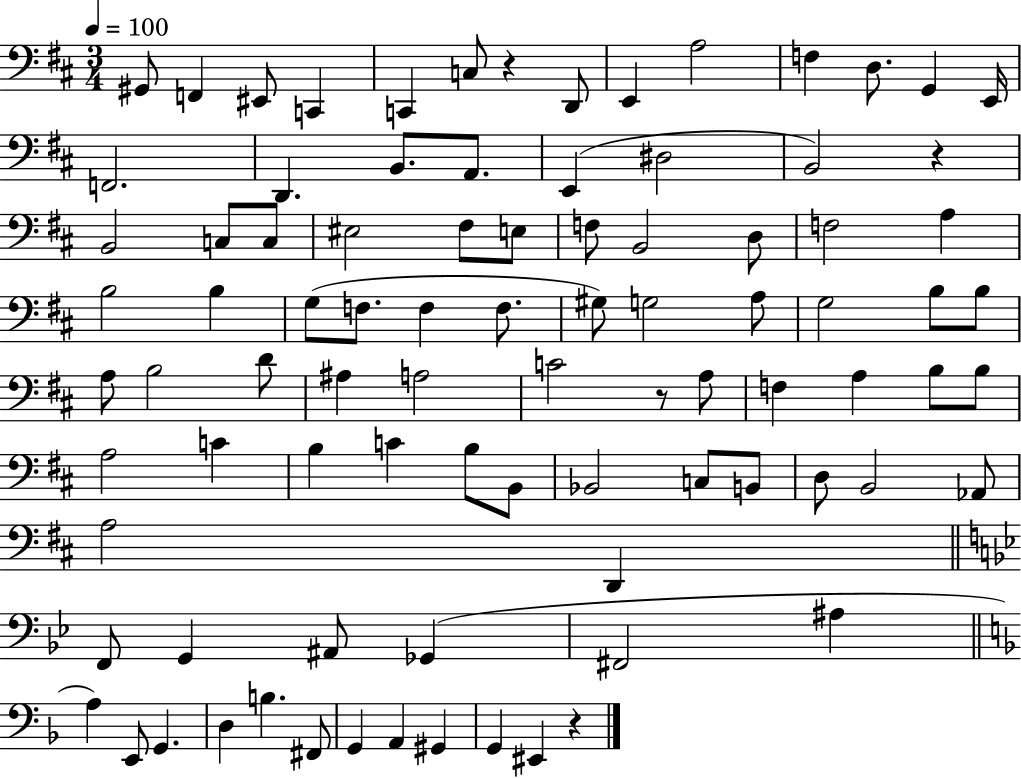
X:1
T:
M:3/4
L:1/8
Q:1/4=100
K:D clef=bass
^G,, =F,,2 ^E,, =C,,2 | =C,,2 =C, z2 D,, | E,,2 A,4 | =F,2 D,3/2 G,,2 E,,/2 |
=F,,6 | D,,3 B,,3/2 A,,3/2 | (E,,2 ^D,4 | B,,4) z2 |
B,,4 =C, =C, | ^E,4 F, =E, | =F, B,,4 D, | =F,4 A,2 |
B,4 B,2 | (G, =F,3/2 =F,2 =F,3/2 | ^G,) =G,4 A, | G,4 B, B, |
A, B,4 D | ^A,2 =A,4 | =C4 z A, | =F,2 A,2 B, B, |
A,4 =C2 | B,2 =C2 B, B,, | _B,,4 =C, =B,, | D, B,,4 _A,, |
A,4 D,,2 ||
K:Gm clef=bass
F,, G,,2 ^A,, (_G,,2 | ^F,,4 ^A,2 ||
K:F clef=bass
A,2) E,, G,,3 | D,2 =B,3 ^F,, | G,,2 A,,2 ^G,,2 | G,,2 ^E,,2 z2 |]